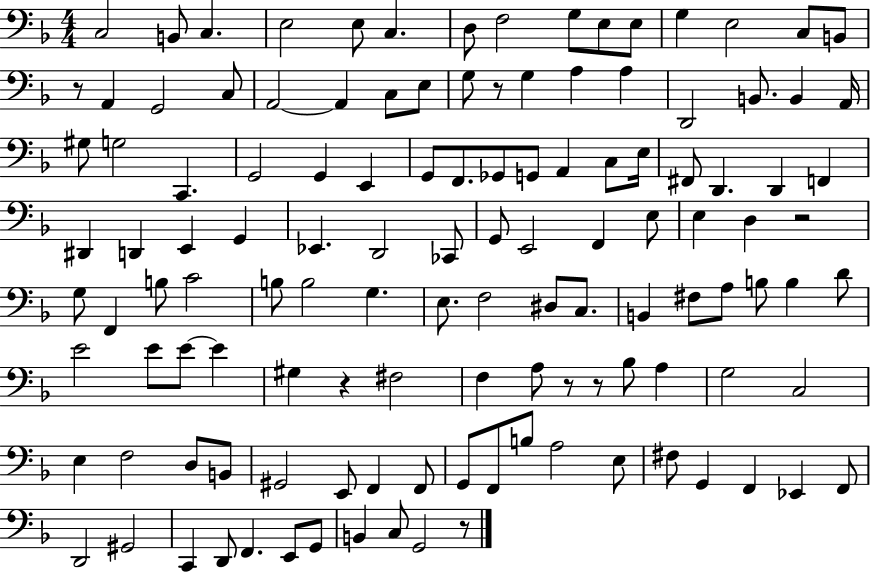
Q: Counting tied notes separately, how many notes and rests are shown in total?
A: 124